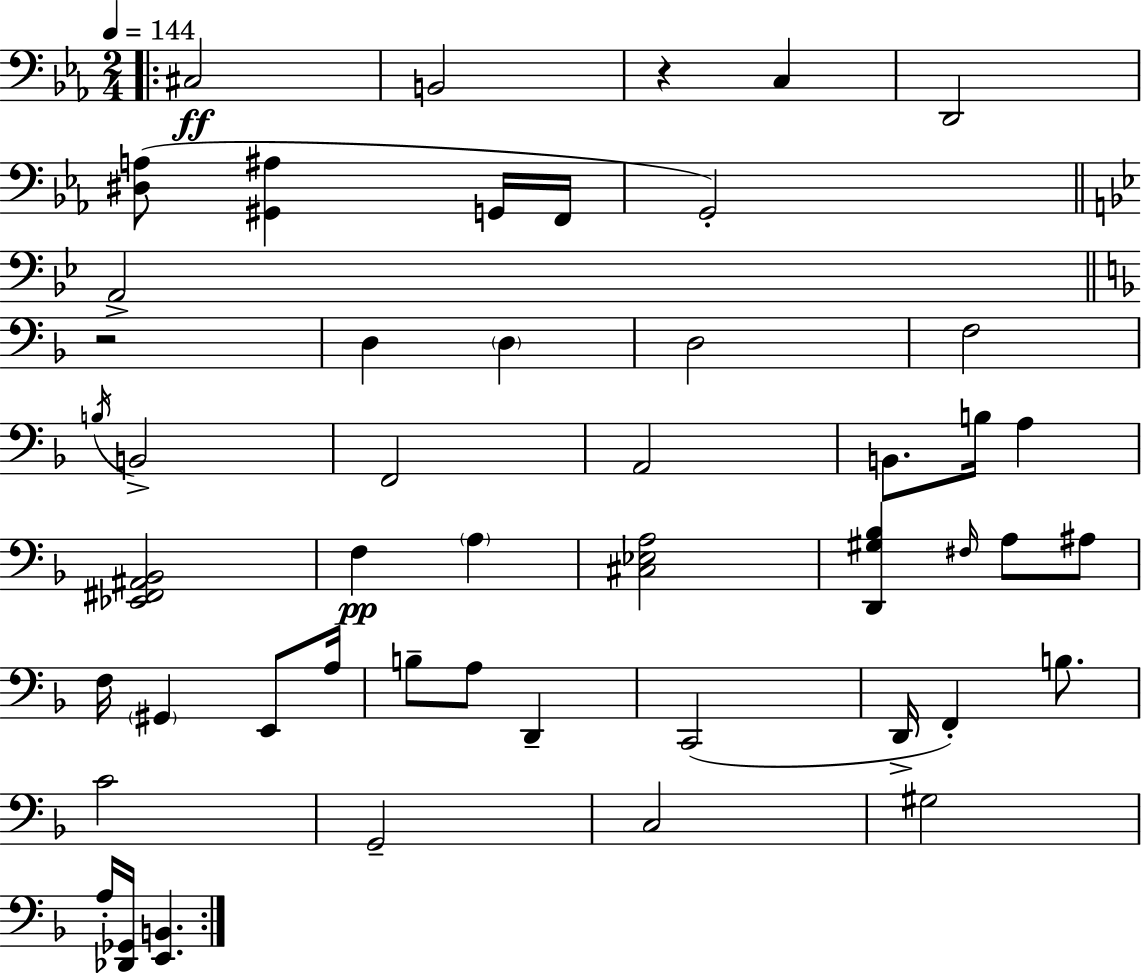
C#3/h B2/h R/q C3/q D2/h [D#3,A3]/e [G#2,A#3]/q G2/s F2/s G2/h A2/h R/h D3/q D3/q D3/h F3/h {B3/s} B2/h F2/h A2/h B2/e. B3/s A3/q [Eb2,F#2,A#2,Bb2]/h F3/q A3/q [C#3,Eb3,A3]/h [D2,G#3,Bb3]/q {F#3/s} A3/e A#3/e F3/s G#2/q E2/e A3/s B3/e A3/e D2/q C2/h D2/s F2/q B3/e. C4/h G2/h C3/h G#3/h A3/s [Db2,Gb2]/s [E2,B2]/q.